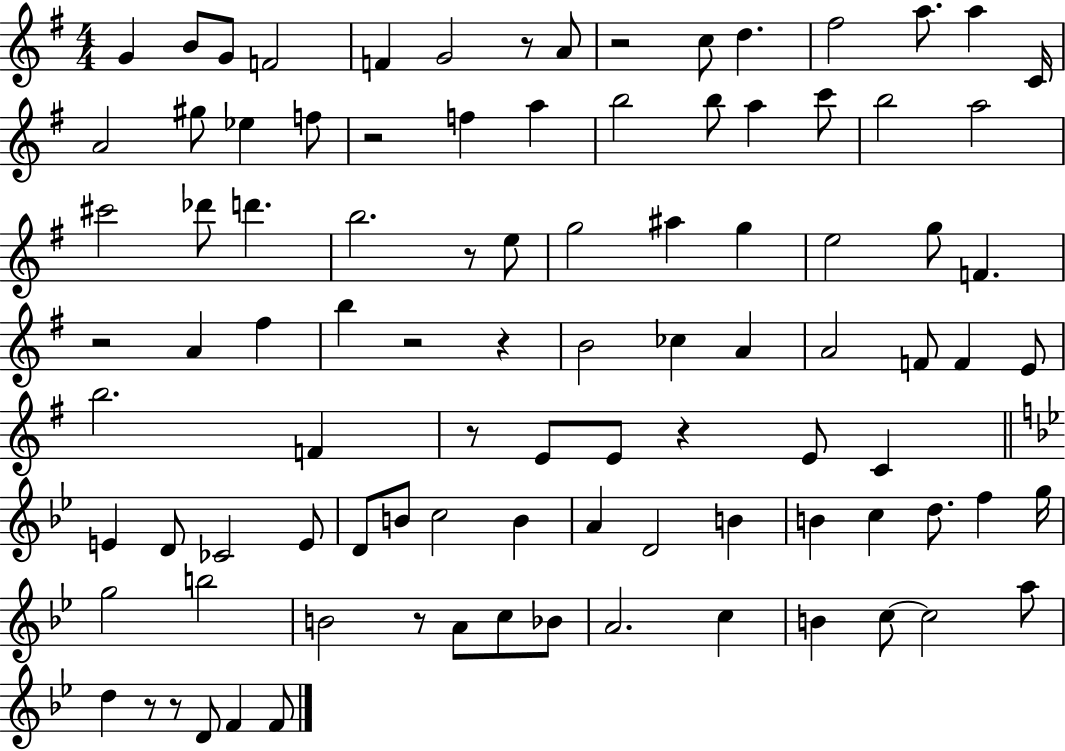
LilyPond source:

{
  \clef treble
  \numericTimeSignature
  \time 4/4
  \key g \major
  g'4 b'8 g'8 f'2 | f'4 g'2 r8 a'8 | r2 c''8 d''4. | fis''2 a''8. a''4 c'16 | \break a'2 gis''8 ees''4 f''8 | r2 f''4 a''4 | b''2 b''8 a''4 c'''8 | b''2 a''2 | \break cis'''2 des'''8 d'''4. | b''2. r8 e''8 | g''2 ais''4 g''4 | e''2 g''8 f'4. | \break r2 a'4 fis''4 | b''4 r2 r4 | b'2 ces''4 a'4 | a'2 f'8 f'4 e'8 | \break b''2. f'4 | r8 e'8 e'8 r4 e'8 c'4 | \bar "||" \break \key g \minor e'4 d'8 ces'2 e'8 | d'8 b'8 c''2 b'4 | a'4 d'2 b'4 | b'4 c''4 d''8. f''4 g''16 | \break g''2 b''2 | b'2 r8 a'8 c''8 bes'8 | a'2. c''4 | b'4 c''8~ c''2 a''8 | \break d''4 r8 r8 d'8 f'4 f'8 | \bar "|."
}